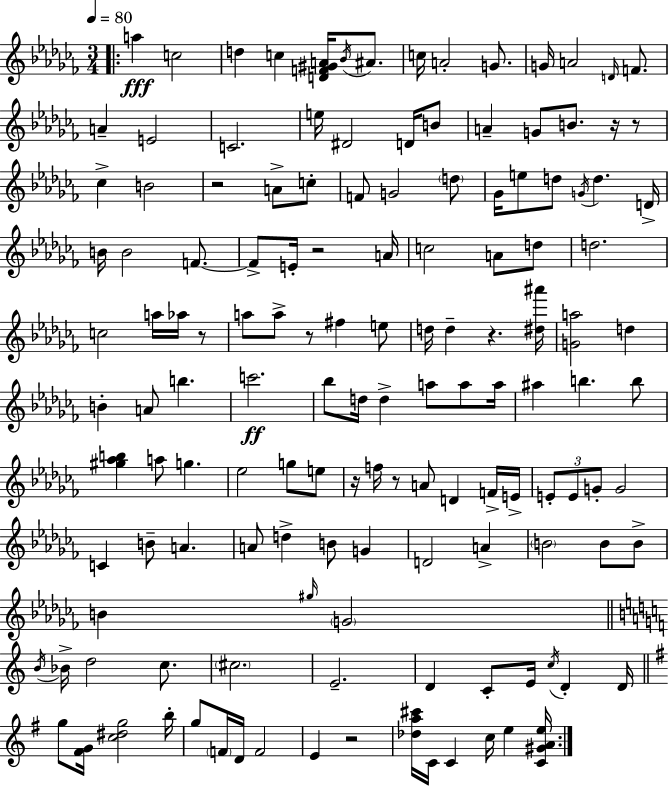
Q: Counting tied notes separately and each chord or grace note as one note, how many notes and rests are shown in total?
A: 139